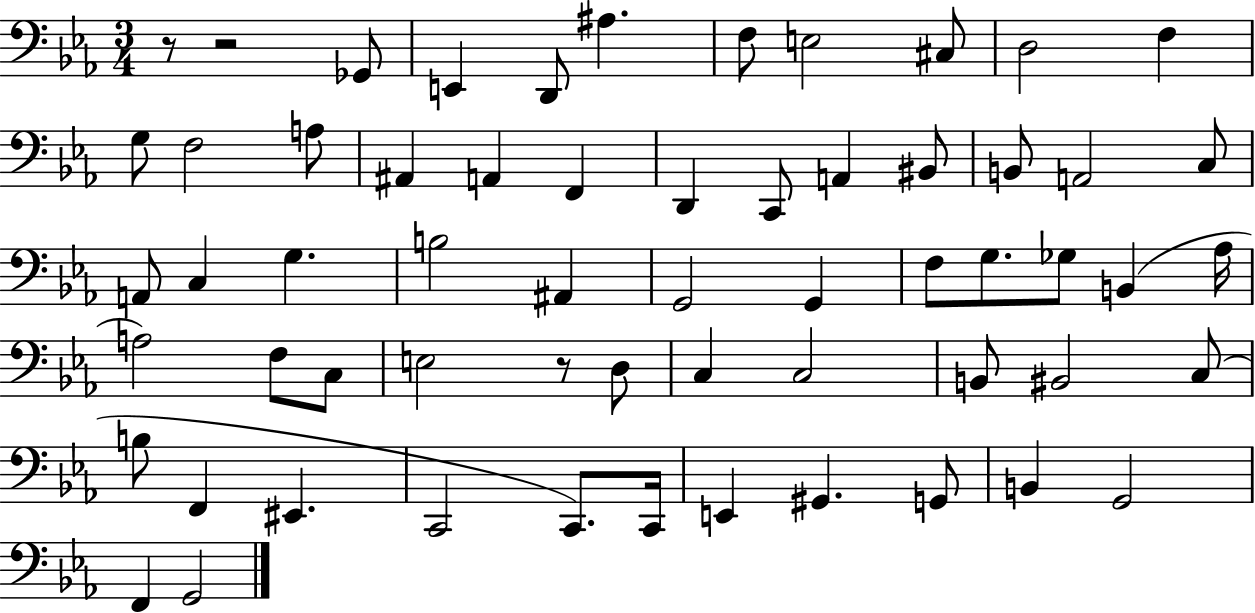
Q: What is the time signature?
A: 3/4